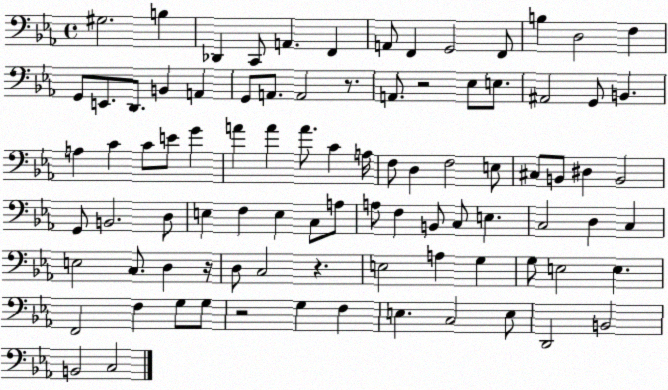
X:1
T:
M:C
L:1/8
K:Eb clef=bass
^G,6 =B,2 | _D,,2 C,, =A,,3 F,,2 | =A,, F,,2 G,,4 F,, | =B,2 D,4 F,2 |
G,, =E,,3/2 D,,3/2 =B,,2 =A,,2 | G,, =A,,3/2 =A,,4 z3/2 | =A,,3/2 z4 E, =E,3/2 | ^A,,4 G,, =B,,3 |
=A,2 C2 C =E G2 | =A2 =A2 =A3/2 C2 =A,/2 | F, D,2 F,4 =E, | ^C, =B,, ^D,2 =B,,4 |
G,, =B,,6 D, | =E,2 F,2 =E,2 C, =A, | =A, F,2 =B,, C, =E,3 | C,4 D,2 C,2 |
=E,4 C,3/2 D,2 z/2 | D, C,4 z3 | =E,4 =A,2 G,2 | G, =E,4 =E,3 |
F,,4 F,2 G, G, | z4 G,2 F,2 | =E,3 C,4 =E, | D,,4 =B,,4 |
=B,,4 C,4 |]